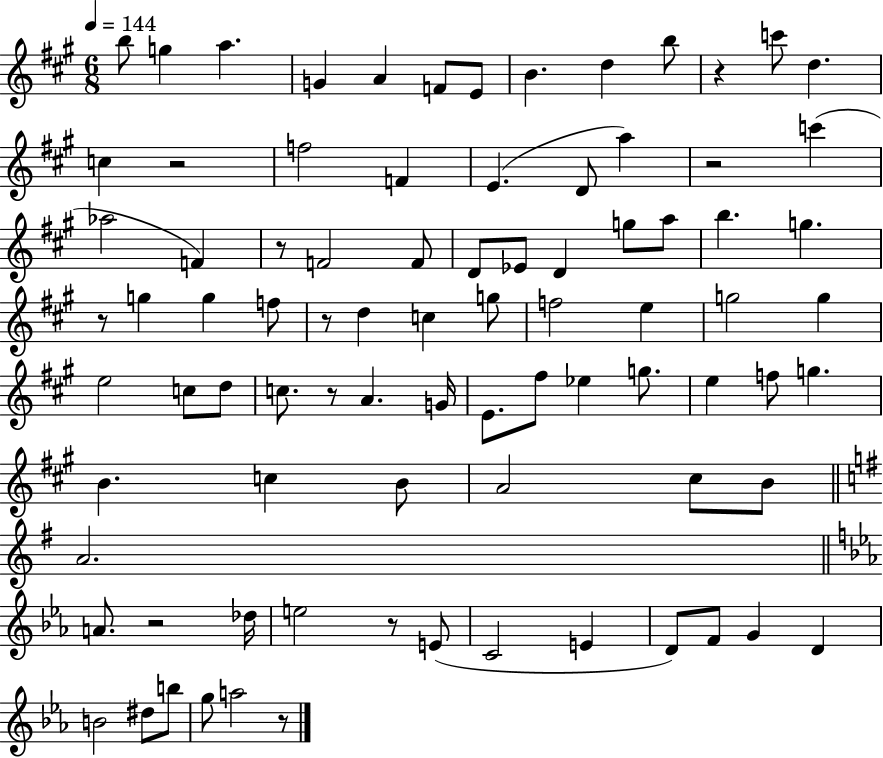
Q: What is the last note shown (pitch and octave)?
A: A5